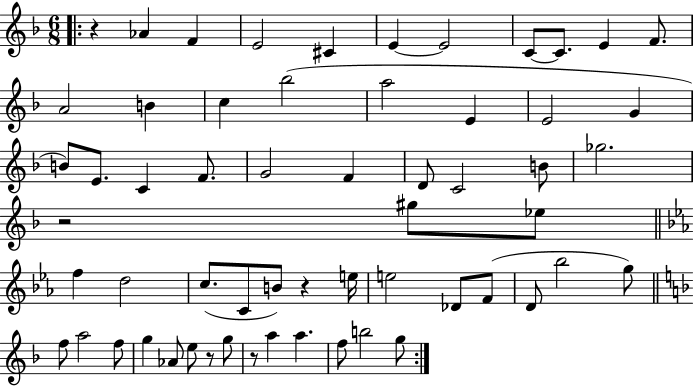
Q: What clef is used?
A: treble